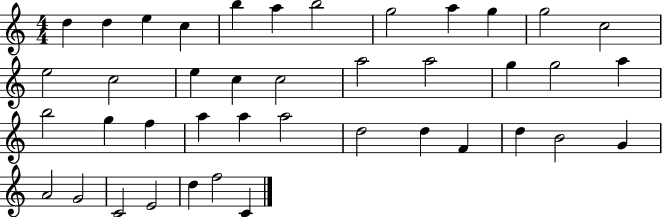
D5/q D5/q E5/q C5/q B5/q A5/q B5/h G5/h A5/q G5/q G5/h C5/h E5/h C5/h E5/q C5/q C5/h A5/h A5/h G5/q G5/h A5/q B5/h G5/q F5/q A5/q A5/q A5/h D5/h D5/q F4/q D5/q B4/h G4/q A4/h G4/h C4/h E4/h D5/q F5/h C4/q